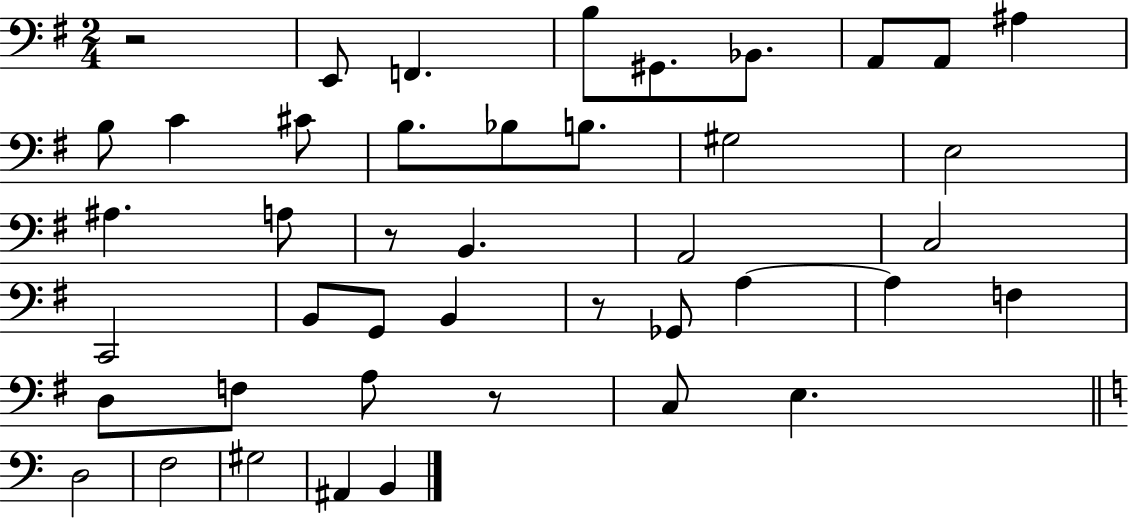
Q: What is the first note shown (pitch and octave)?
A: E2